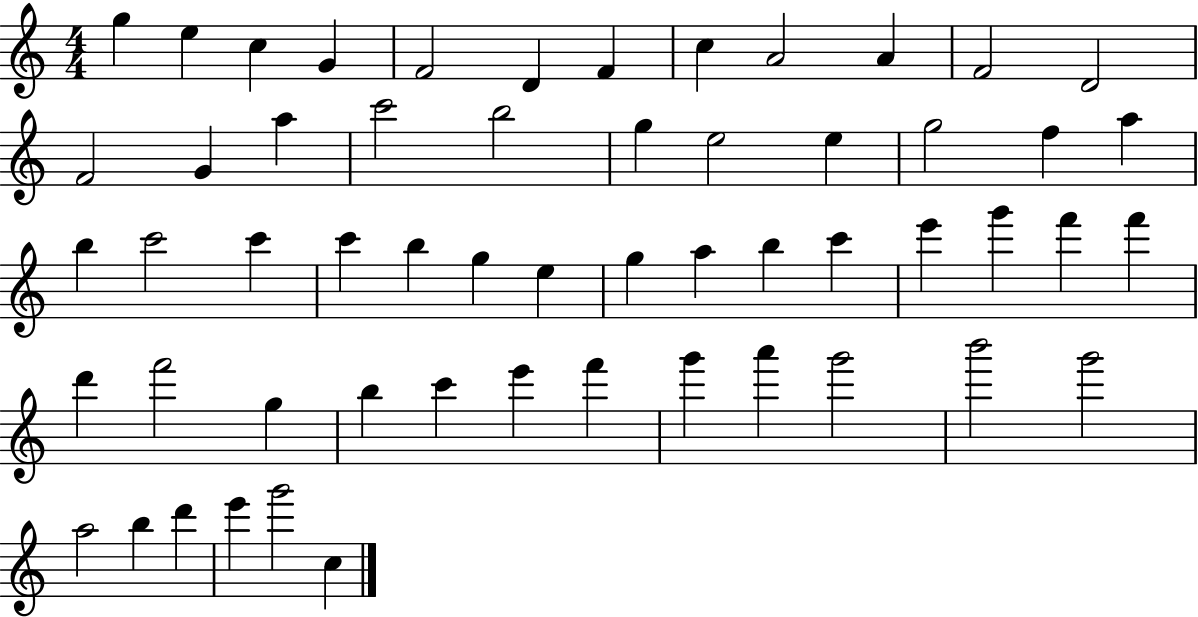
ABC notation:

X:1
T:
M:4/4
L:1/8
K:C
g2 e2 c2 G2 | F4 D2 F2 | c2 A4 A2 | F4 D4 |
F4 G2 a2 | c'4 b4 | g2 e4 e2 | g4 f2 a2 |
b2 c'4 c'2 | c'2 b2 g2 e2 | g2 a2 b2 c'2 | e'2 g'2 f'2 f'2 |
d'2 f'4 g2 | b2 c'2 e'2 f'2 | g'2 a'2 g'4 | b'4 g'4 |
a4 b2 d'2 | e'2 g'4 c2 |]